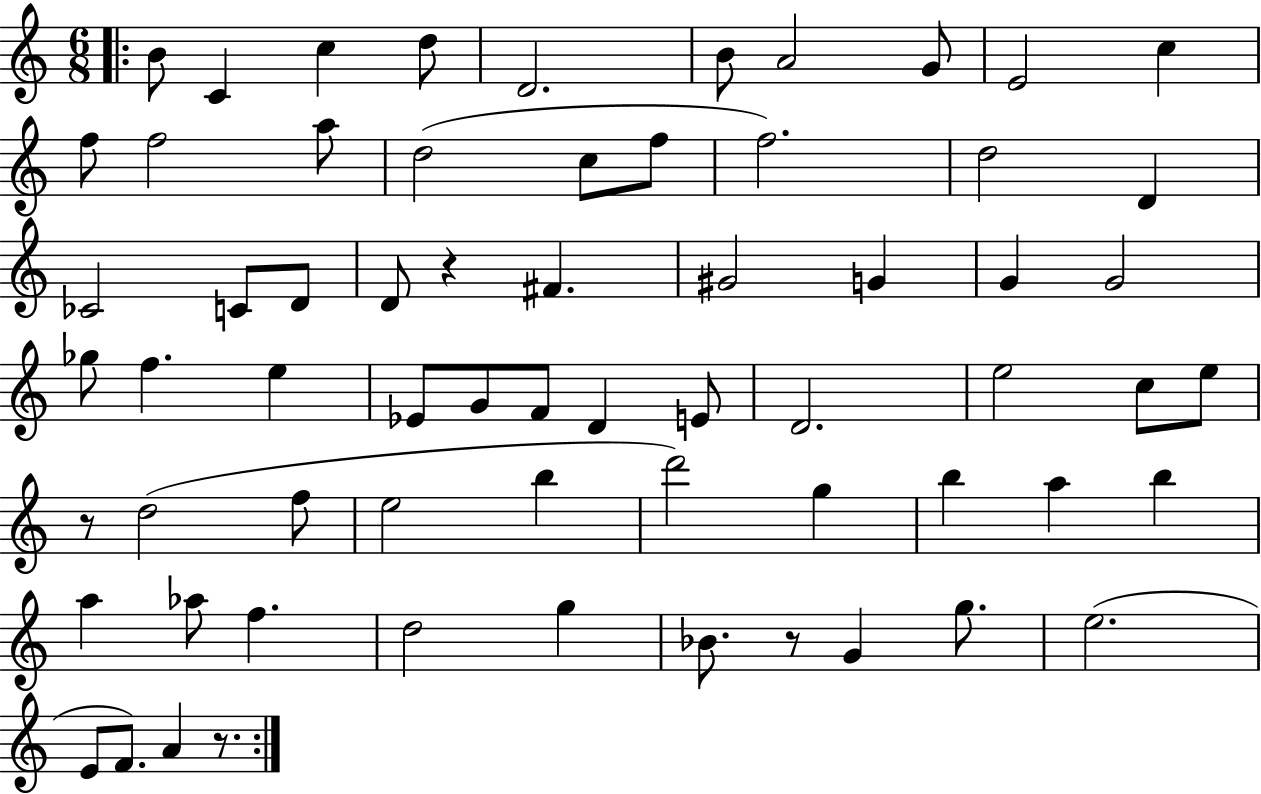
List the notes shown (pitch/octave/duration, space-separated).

B4/e C4/q C5/q D5/e D4/h. B4/e A4/h G4/e E4/h C5/q F5/e F5/h A5/e D5/h C5/e F5/e F5/h. D5/h D4/q Cb4/h C4/e D4/e D4/e R/q F#4/q. G#4/h G4/q G4/q G4/h Gb5/e F5/q. E5/q Eb4/e G4/e F4/e D4/q E4/e D4/h. E5/h C5/e E5/e R/e D5/h F5/e E5/h B5/q D6/h G5/q B5/q A5/q B5/q A5/q Ab5/e F5/q. D5/h G5/q Bb4/e. R/e G4/q G5/e. E5/h. E4/e F4/e. A4/q R/e.